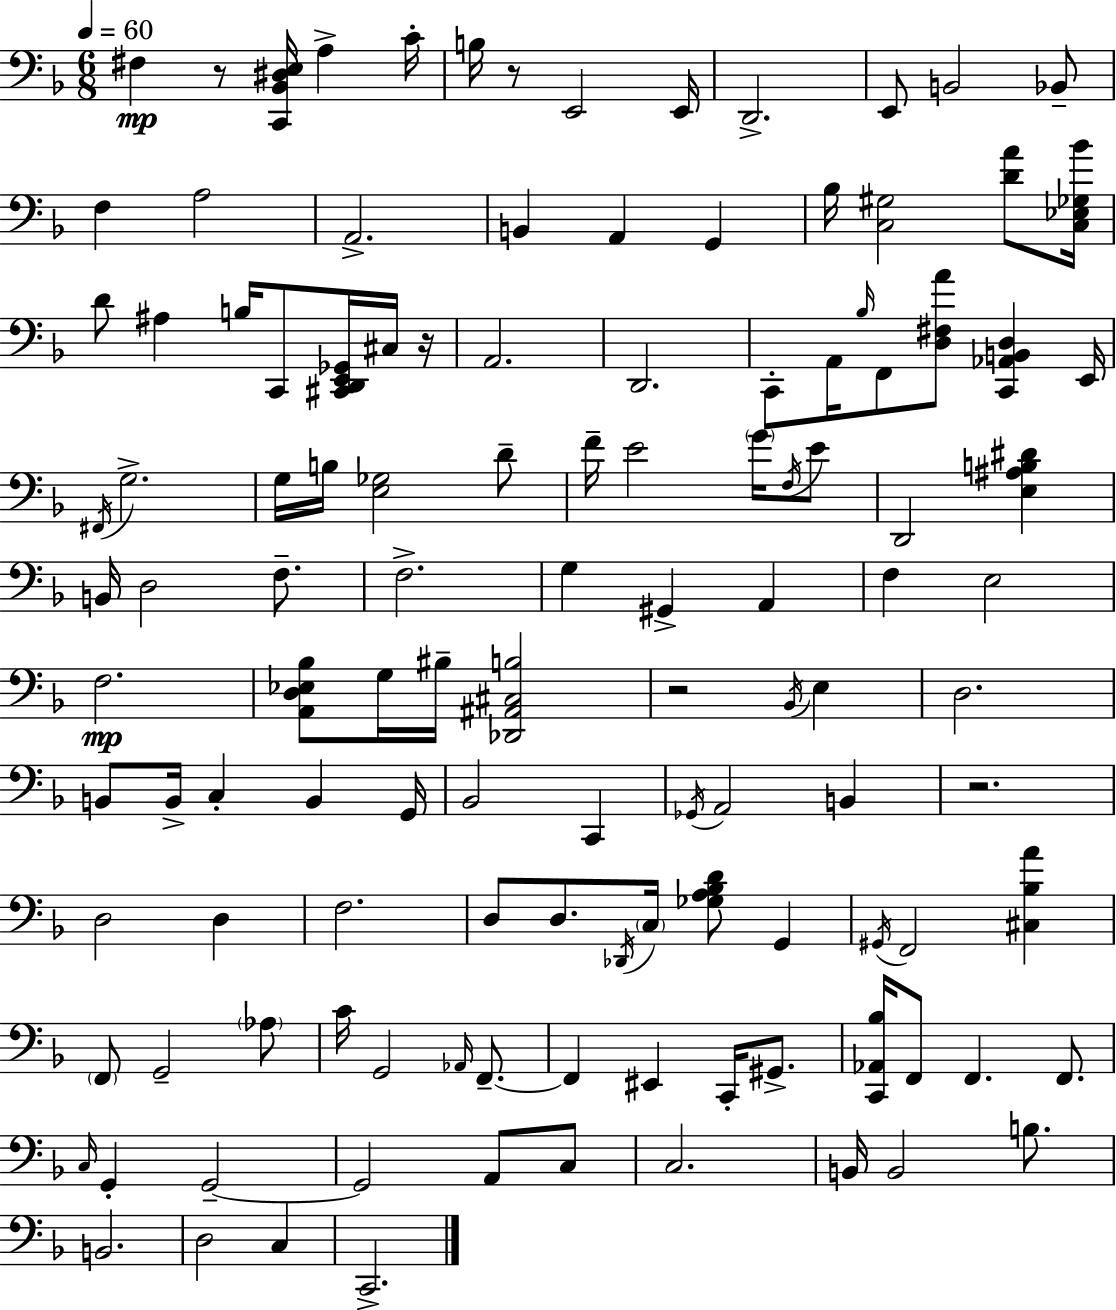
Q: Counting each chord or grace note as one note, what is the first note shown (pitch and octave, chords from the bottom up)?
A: F#3